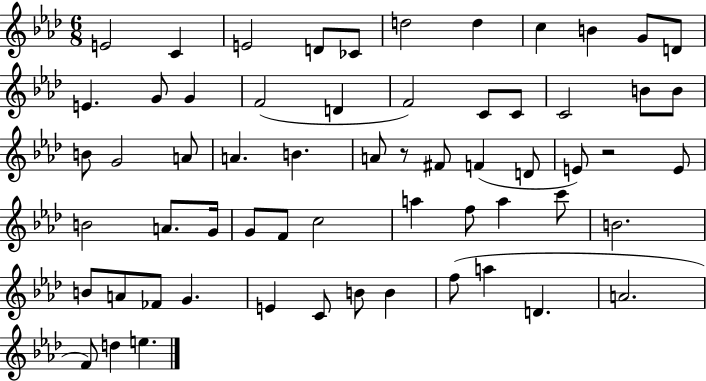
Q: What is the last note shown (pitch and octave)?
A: E5